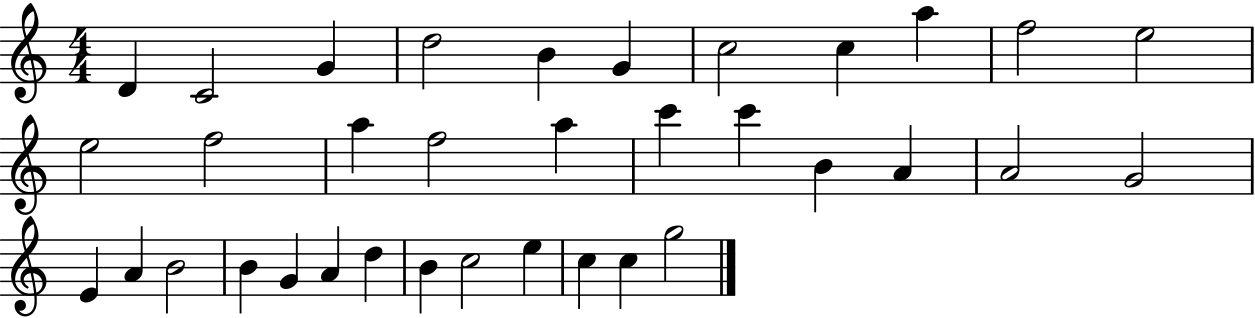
X:1
T:
M:4/4
L:1/8
K:C
D2 C4 G2 | d4 B2 G2 | c4 c2 a2 | f4 e4 |
e4 f4 | a2 f4 a2 | c'2 c'2 B2 A2 | A4 G4 |
E2 A2 B4 | B2 G2 A2 d2 | B2 c4 e2 | c2 c2 g4 |]